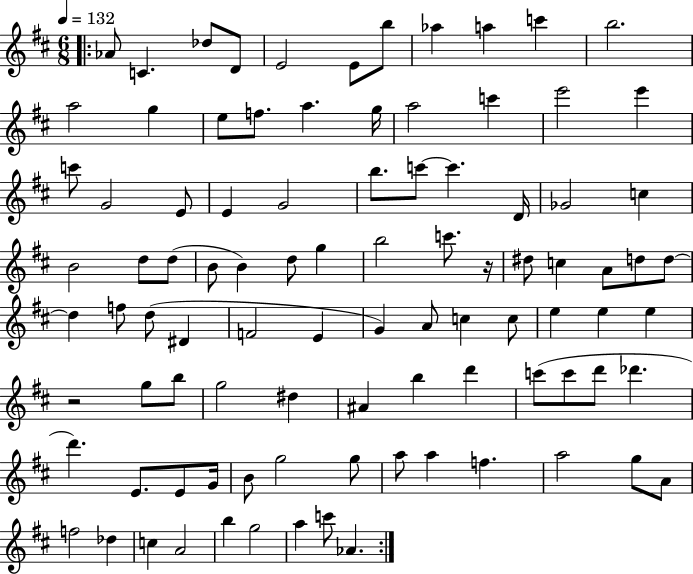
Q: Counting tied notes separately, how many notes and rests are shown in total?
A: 94